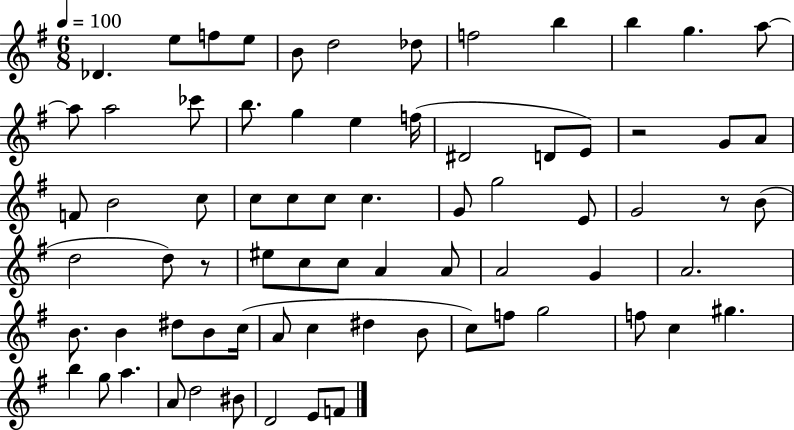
X:1
T:
M:6/8
L:1/8
Q:1/4=100
K:G
_D3 e =f e | B d4 _d | =f4 b2 | b2 g3 a- |
a a4 _c' | b3/2 g2 e2 (=f/2 | ^D4 =D E) | z4 G A |
=F B4 c | c c c c3 | G g4 E | G4 z (B |
d4 d) z | ^e c c A2 A | A4 G2 | A6 |
B3/2 B2 ^d B (c/2 | A c2 ^d2 B | c) =f g4 | =f c2 ^g3 |
b2 g a3 | A d4 ^B | D4 E =F |]